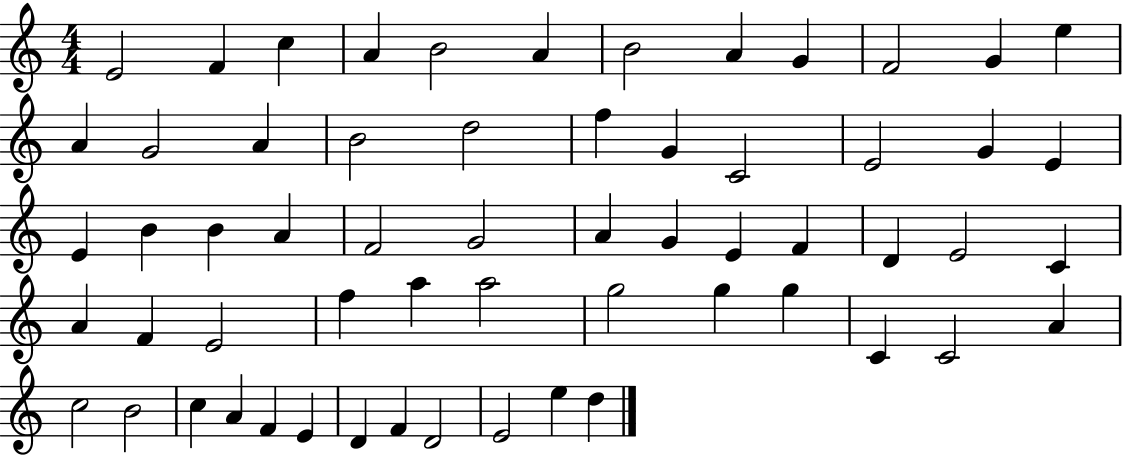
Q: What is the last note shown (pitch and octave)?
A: D5